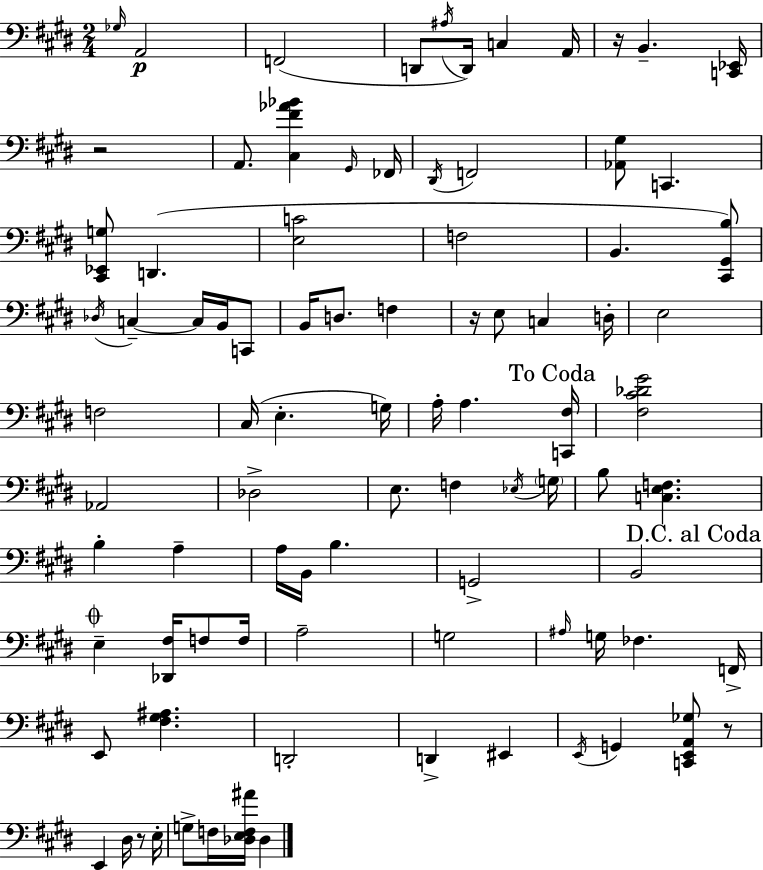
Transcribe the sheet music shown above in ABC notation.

X:1
T:
M:2/4
L:1/8
K:E clef=bass
{_G,/2} !p!A,,4 | (=F,,4 | =D,, {/^A,/2} =D,,/2) =C,2 =A,,/2 | z/2 !tenuto!B,,3 [=C,,_E,,]/2 |
z4 | A,,3/2 [C,F_A_B]2 {G,,/2} _F,,/2 | {/D,,/2} =F,,4 | [_A,,G,] =C,,3 |
[C,,_E,,=G,] (=D,,3 | [E,=C]4 | =F,4 | B,,3 [C,,G,,B,]) |
{/_D,/2} !tenuto!=C,2- =C,/2 B,,/2 =C,, | B,,/2 =D,3/2 =F,2 | z/2 E, =C,2 .=D,/2 | E,4 |
=F,4 | (C,/2 .E,3 =G,/2) | .A,/2 A,3 [=C,,F,]/2 "^To Coda"| [F,C_DG]4 |
_A,,4 | !accent!_D,4 | E,3/2 =F,2 {/_E,/2} =G,/2 | B, [=C,E,=F,]3 |
.B,2 !tenuto!A,2 | A,/2 B,,/2 B,3 | !accent!=G,,4 | B,,4 "^D.C. al Coda"|
!coda!!tenuto!E,2 [_D,,F,]/2 =F, =F,/2 | !tenuto!A,4 | =G,4 | {^A,/2} =G,/2 _F,3 !accent!=F,,/2 |
E,, [F,G,^A,]3 | .=D,,4 | !accent!=D,,2 ^E,,2 | {/E,,/2} =G,,2 [=C,,E,,A,,_G,] z |
E,,2 D,/2 z .E,/2 | !accent!=G, =F,/2 [_D,E,=F,^A]/2 _D,2 |]